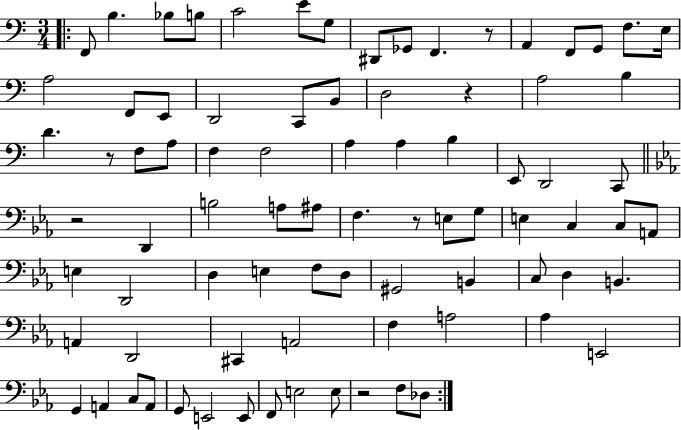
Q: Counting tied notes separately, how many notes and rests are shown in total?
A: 83